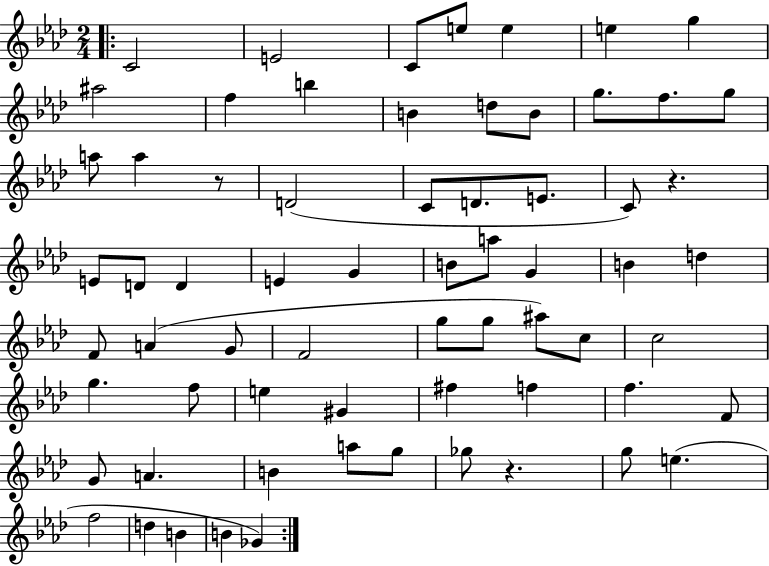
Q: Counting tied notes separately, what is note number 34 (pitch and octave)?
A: F4